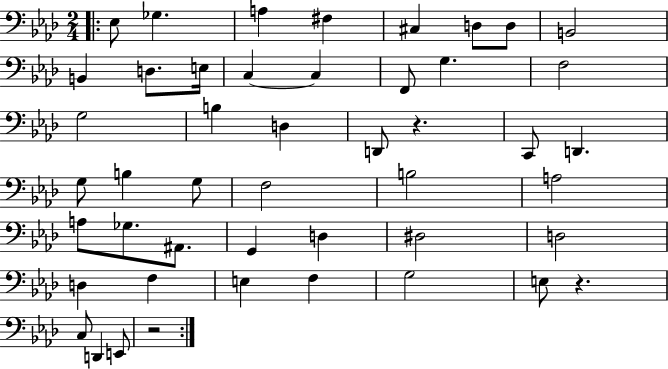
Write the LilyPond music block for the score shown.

{
  \clef bass
  \numericTimeSignature
  \time 2/4
  \key aes \major
  \repeat volta 2 { \bar ".|:" ees8 ges4. | a4 fis4 | cis4 d8 d8 | b,2 | \break b,4 d8. e16 | c4~ c4 | f,8 g4. | f2 | \break g2 | b4 d4 | d,8 r4. | c,8 d,4. | \break g8 b4 g8 | f2 | b2 | a2 | \break a8 ges8. ais,8. | g,4 d4 | dis2 | d2 | \break d4 f4 | e4 f4 | g2 | e8 r4. | \break c8 d,4 e,8 | r2 | }
}